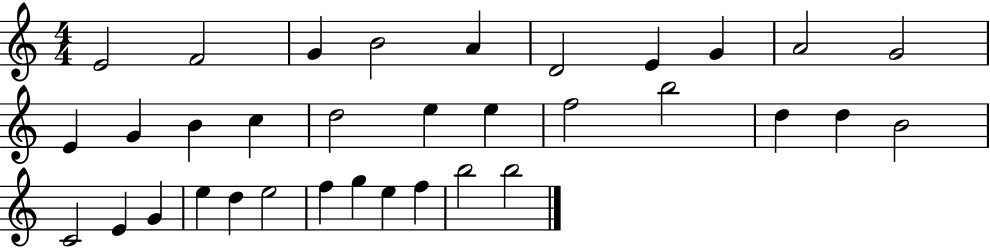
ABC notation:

X:1
T:
M:4/4
L:1/8
K:C
E4 F4 | G2 B4 A2 | D4 E2 G2 | A4 G4 |
E2 G2 B2 c2 | d4 e2 e2 | f4 b4 | d2 d2 B4 |
C4 E2 G2 | e2 d2 e4 | f2 g2 e2 f2 | b4 b4 |]